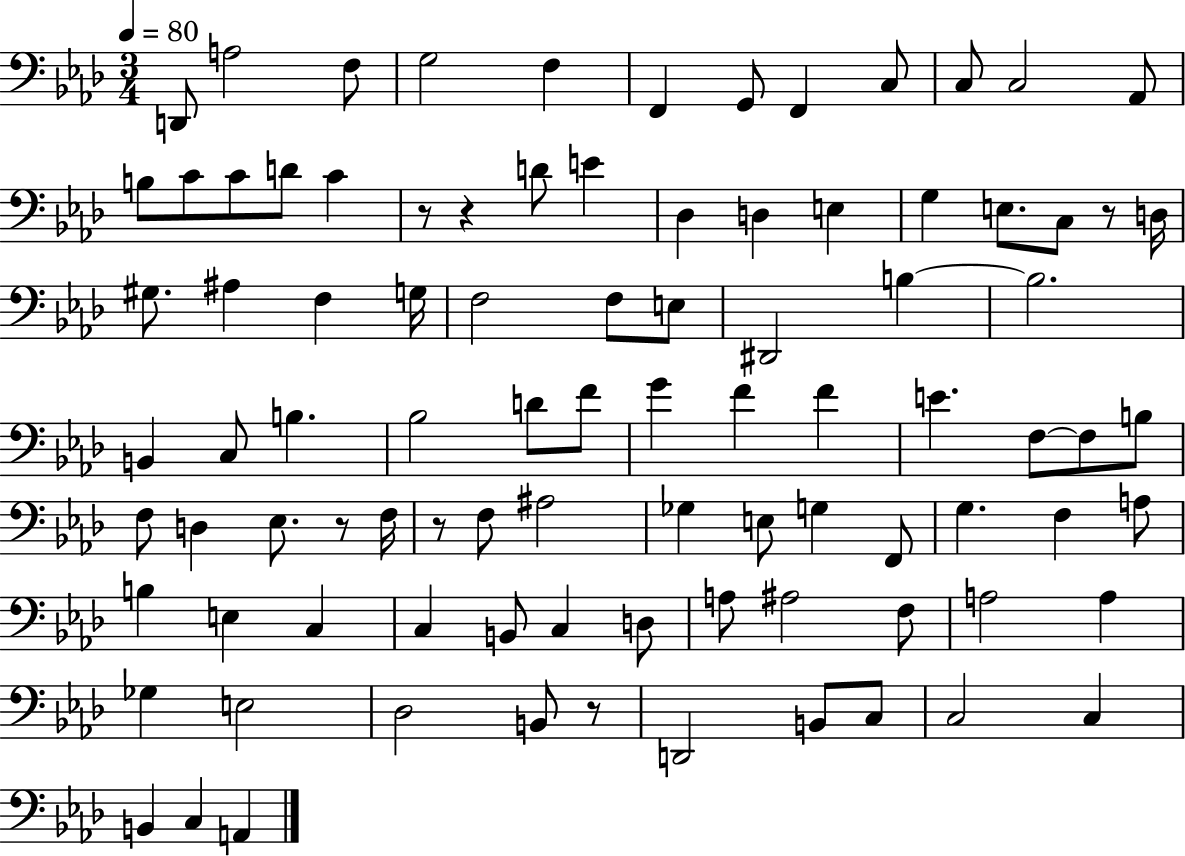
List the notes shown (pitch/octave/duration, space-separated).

D2/e A3/h F3/e G3/h F3/q F2/q G2/e F2/q C3/e C3/e C3/h Ab2/e B3/e C4/e C4/e D4/e C4/q R/e R/q D4/e E4/q Db3/q D3/q E3/q G3/q E3/e. C3/e R/e D3/s G#3/e. A#3/q F3/q G3/s F3/h F3/e E3/e D#2/h B3/q B3/h. B2/q C3/e B3/q. Bb3/h D4/e F4/e G4/q F4/q F4/q E4/q. F3/e F3/e B3/e F3/e D3/q Eb3/e. R/e F3/s R/e F3/e A#3/h Gb3/q E3/e G3/q F2/e G3/q. F3/q A3/e B3/q E3/q C3/q C3/q B2/e C3/q D3/e A3/e A#3/h F3/e A3/h A3/q Gb3/q E3/h Db3/h B2/e R/e D2/h B2/e C3/e C3/h C3/q B2/q C3/q A2/q